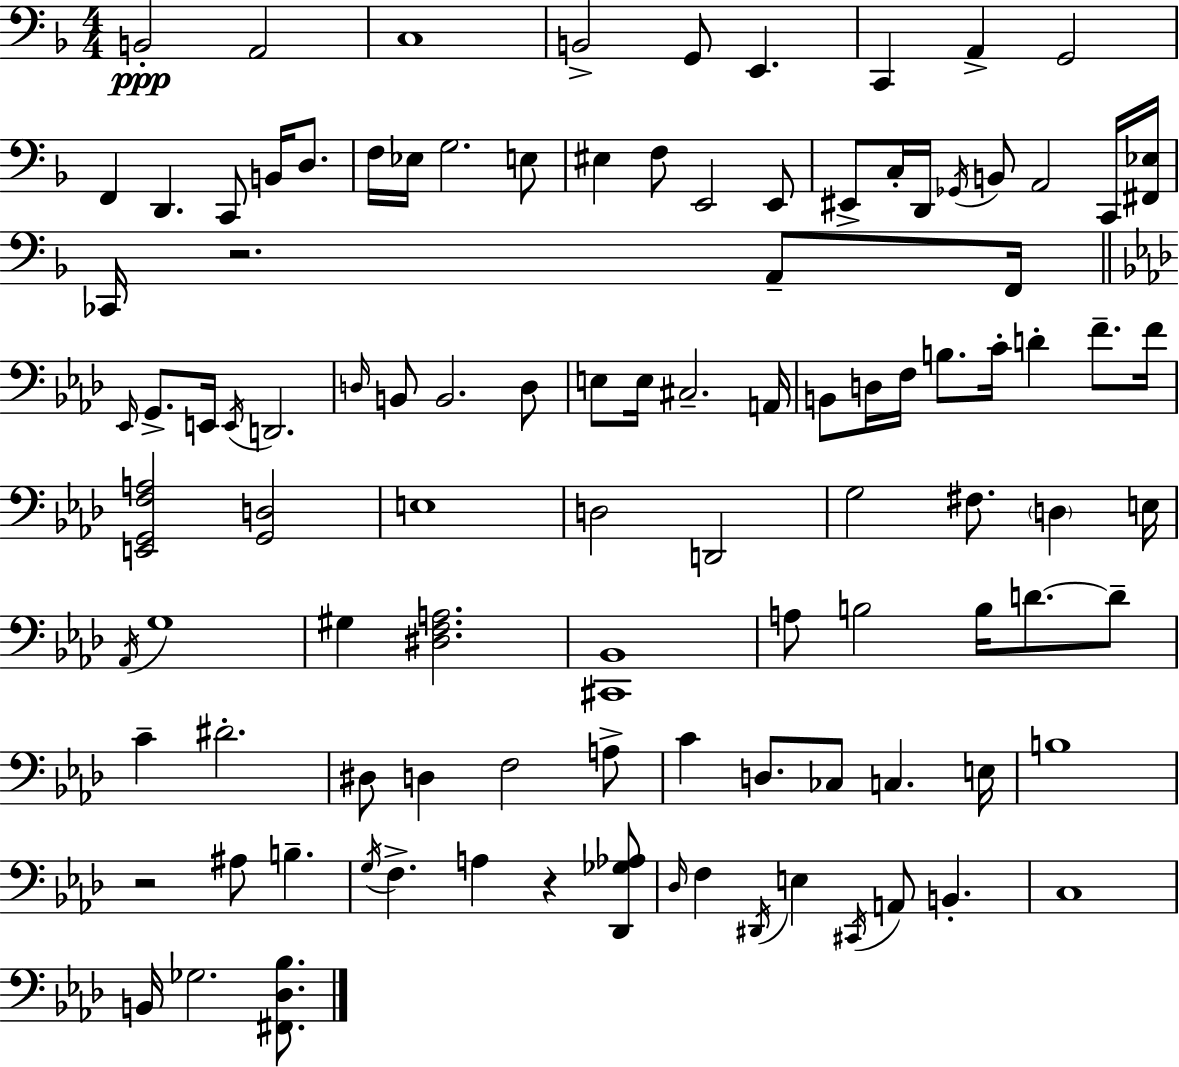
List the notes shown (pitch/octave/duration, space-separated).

B2/h A2/h C3/w B2/h G2/e E2/q. C2/q A2/q G2/h F2/q D2/q. C2/e B2/s D3/e. F3/s Eb3/s G3/h. E3/e E#3/q F3/e E2/h E2/e E#2/e C3/s D2/s {Gb2/s} B2/e A2/h C2/s [F#2,Eb3]/s Cb2/s R/h. A2/e F2/s {Eb2/s} G2/e. E2/s {E2/s} D2/h. {D3/s} B2/e B2/h. D3/e E3/e E3/s C#3/h. A2/s B2/e D3/s F3/s B3/e. C4/s D4/q F4/e. F4/s [E2,G2,F3,A3]/h [G2,D3]/h E3/w D3/h D2/h G3/h F#3/e. D3/q E3/s {Ab2/s} G3/w G#3/q [D#3,F3,A3]/h. [C#2,Bb2]/w A3/e B3/h B3/s D4/e. D4/e C4/q D#4/h. D#3/e D3/q F3/h A3/e C4/q D3/e. Cb3/e C3/q. E3/s B3/w R/h A#3/e B3/q. {G3/s} F3/q. A3/q R/q [Db2,Gb3,Ab3]/e {Db3/s} F3/q {D#2/s} E3/q {C#2/s} A2/e B2/q. C3/w B2/s Gb3/h. [F#2,Db3,Bb3]/e.